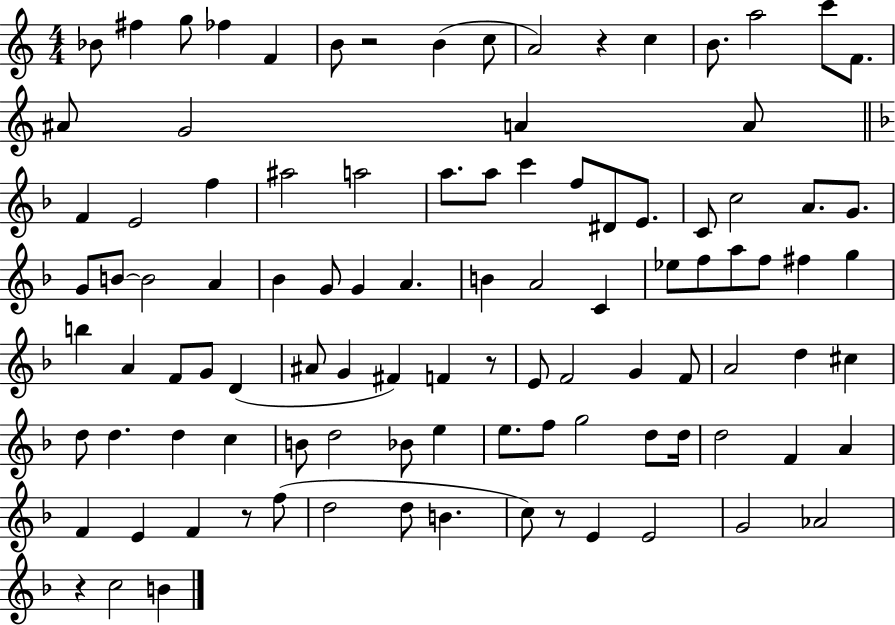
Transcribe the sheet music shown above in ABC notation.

X:1
T:
M:4/4
L:1/8
K:C
_B ^f2 g _f2 =F2 | B z4 (B2 c | A4) z2 c2 | B3/2 a4 c' F3/2 |
^A G4 =A2 =A ||
K:Dm
F2 E4 f2 | ^a4 =a4 | a3/2 a c'2 f ^D E3/2 | C c4 A3/2 G3/2 |
G =B- =B4 A2 | B2 G G2 A3 | =B2 A4 C2 | _e f a f ^f2 g2 |
=b2 A2 F G (D2 | ^A G2 ^F2) =F2 z | E F4 G2 F | A4 d2 ^c2 |
d d3 d2 c2 | =B d4 _B e2 | e3/2 f g4 d d/2 | d4 F2 A2 |
F2 E2 F2 z (f | d4 d =B3 | c) z E2 E4 | G4 _A4 |
z2 c4 =B2 |]